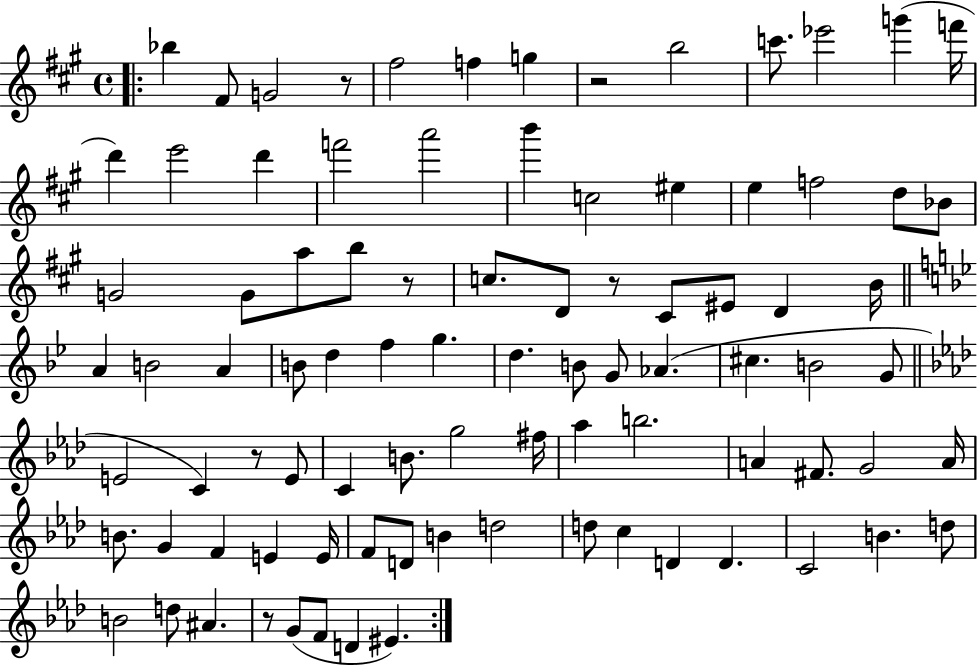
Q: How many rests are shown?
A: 6